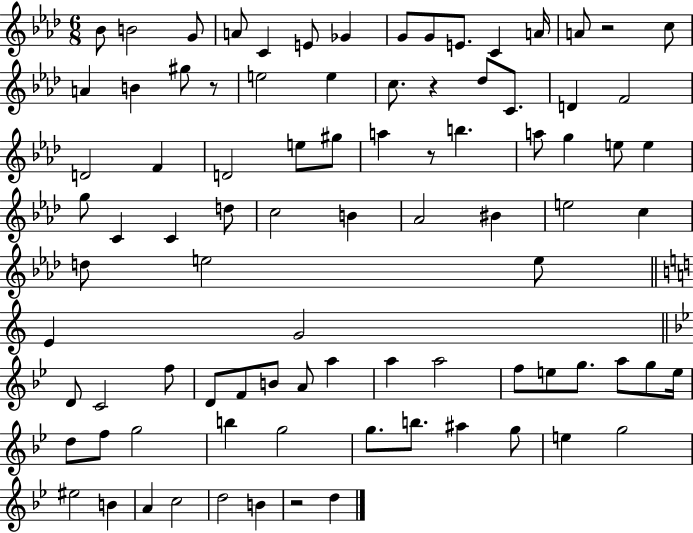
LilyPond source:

{
  \clef treble
  \numericTimeSignature
  \time 6/8
  \key aes \major
  bes'8 b'2 g'8 | a'8 c'4 e'8 ges'4 | g'8 g'8 e'8. c'4 a'16 | a'8 r2 c''8 | \break a'4 b'4 gis''8 r8 | e''2 e''4 | c''8. r4 des''8 c'8. | d'4 f'2 | \break d'2 f'4 | d'2 e''8 gis''8 | a''4 r8 b''4. | a''8 g''4 e''8 e''4 | \break g''8 c'4 c'4 d''8 | c''2 b'4 | aes'2 bis'4 | e''2 c''4 | \break d''8 e''2 e''8 | \bar "||" \break \key c \major e'4 g'2 | \bar "||" \break \key g \minor d'8 c'2 f''8 | d'8 f'8 b'8 a'8 a''4 | a''4 a''2 | f''8 e''8 g''8. a''8 g''8 e''16 | \break d''8 f''8 g''2 | b''4 g''2 | g''8. b''8. ais''4 g''8 | e''4 g''2 | \break eis''2 b'4 | a'4 c''2 | d''2 b'4 | r2 d''4 | \break \bar "|."
}